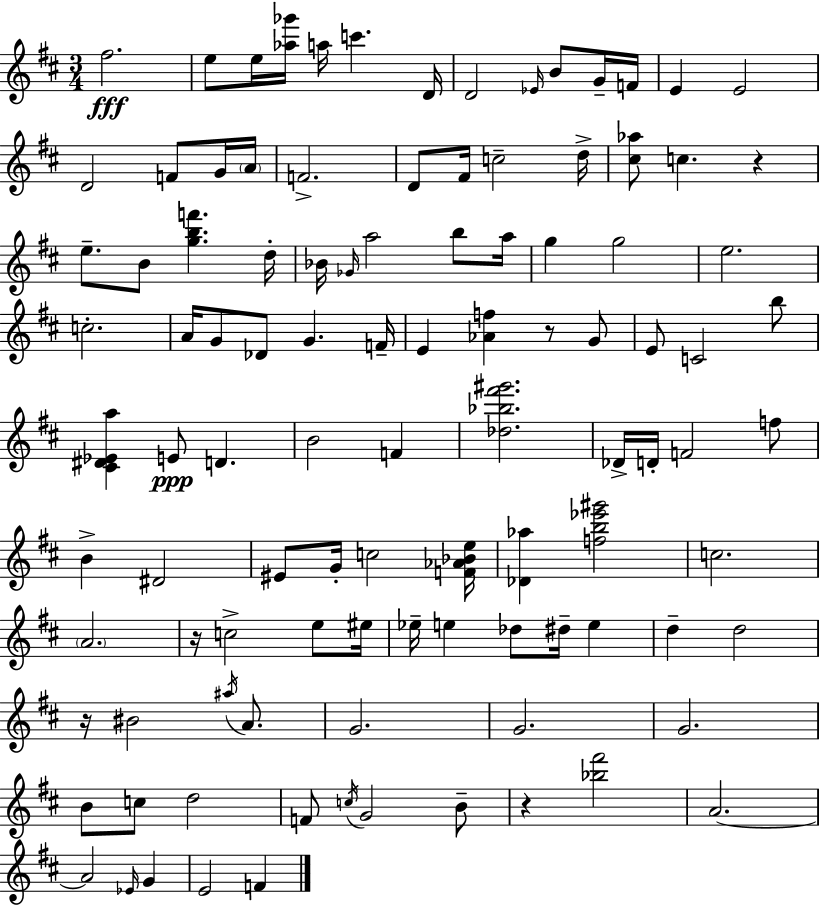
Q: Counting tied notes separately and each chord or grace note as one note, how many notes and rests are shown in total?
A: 104